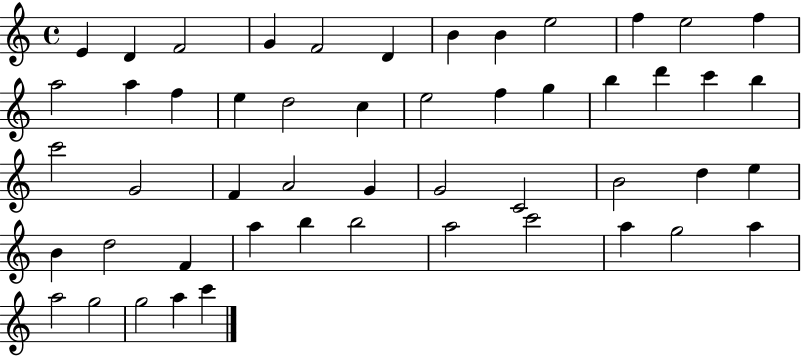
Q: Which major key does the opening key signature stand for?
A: C major